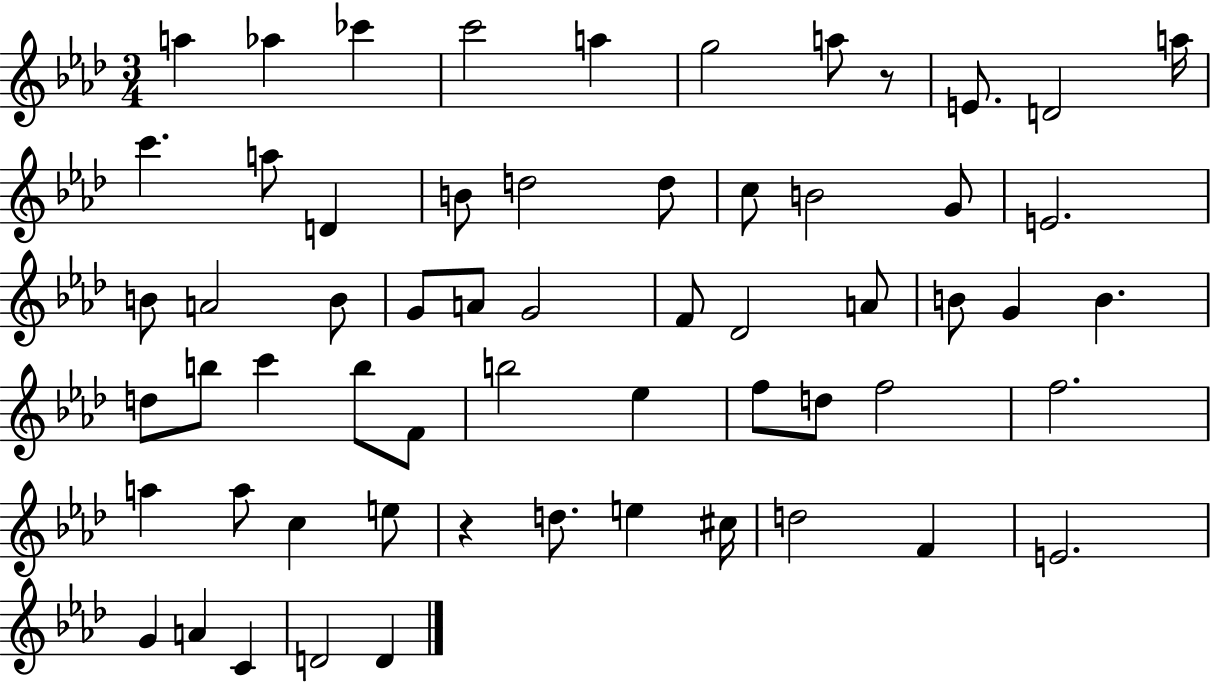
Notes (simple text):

A5/q Ab5/q Cb6/q C6/h A5/q G5/h A5/e R/e E4/e. D4/h A5/s C6/q. A5/e D4/q B4/e D5/h D5/e C5/e B4/h G4/e E4/h. B4/e A4/h B4/e G4/e A4/e G4/h F4/e Db4/h A4/e B4/e G4/q B4/q. D5/e B5/e C6/q B5/e F4/e B5/h Eb5/q F5/e D5/e F5/h F5/h. A5/q A5/e C5/q E5/e R/q D5/e. E5/q C#5/s D5/h F4/q E4/h. G4/q A4/q C4/q D4/h D4/q